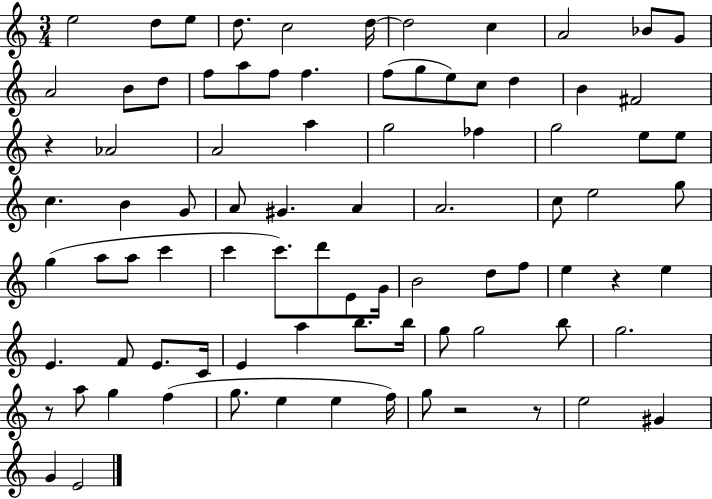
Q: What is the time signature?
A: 3/4